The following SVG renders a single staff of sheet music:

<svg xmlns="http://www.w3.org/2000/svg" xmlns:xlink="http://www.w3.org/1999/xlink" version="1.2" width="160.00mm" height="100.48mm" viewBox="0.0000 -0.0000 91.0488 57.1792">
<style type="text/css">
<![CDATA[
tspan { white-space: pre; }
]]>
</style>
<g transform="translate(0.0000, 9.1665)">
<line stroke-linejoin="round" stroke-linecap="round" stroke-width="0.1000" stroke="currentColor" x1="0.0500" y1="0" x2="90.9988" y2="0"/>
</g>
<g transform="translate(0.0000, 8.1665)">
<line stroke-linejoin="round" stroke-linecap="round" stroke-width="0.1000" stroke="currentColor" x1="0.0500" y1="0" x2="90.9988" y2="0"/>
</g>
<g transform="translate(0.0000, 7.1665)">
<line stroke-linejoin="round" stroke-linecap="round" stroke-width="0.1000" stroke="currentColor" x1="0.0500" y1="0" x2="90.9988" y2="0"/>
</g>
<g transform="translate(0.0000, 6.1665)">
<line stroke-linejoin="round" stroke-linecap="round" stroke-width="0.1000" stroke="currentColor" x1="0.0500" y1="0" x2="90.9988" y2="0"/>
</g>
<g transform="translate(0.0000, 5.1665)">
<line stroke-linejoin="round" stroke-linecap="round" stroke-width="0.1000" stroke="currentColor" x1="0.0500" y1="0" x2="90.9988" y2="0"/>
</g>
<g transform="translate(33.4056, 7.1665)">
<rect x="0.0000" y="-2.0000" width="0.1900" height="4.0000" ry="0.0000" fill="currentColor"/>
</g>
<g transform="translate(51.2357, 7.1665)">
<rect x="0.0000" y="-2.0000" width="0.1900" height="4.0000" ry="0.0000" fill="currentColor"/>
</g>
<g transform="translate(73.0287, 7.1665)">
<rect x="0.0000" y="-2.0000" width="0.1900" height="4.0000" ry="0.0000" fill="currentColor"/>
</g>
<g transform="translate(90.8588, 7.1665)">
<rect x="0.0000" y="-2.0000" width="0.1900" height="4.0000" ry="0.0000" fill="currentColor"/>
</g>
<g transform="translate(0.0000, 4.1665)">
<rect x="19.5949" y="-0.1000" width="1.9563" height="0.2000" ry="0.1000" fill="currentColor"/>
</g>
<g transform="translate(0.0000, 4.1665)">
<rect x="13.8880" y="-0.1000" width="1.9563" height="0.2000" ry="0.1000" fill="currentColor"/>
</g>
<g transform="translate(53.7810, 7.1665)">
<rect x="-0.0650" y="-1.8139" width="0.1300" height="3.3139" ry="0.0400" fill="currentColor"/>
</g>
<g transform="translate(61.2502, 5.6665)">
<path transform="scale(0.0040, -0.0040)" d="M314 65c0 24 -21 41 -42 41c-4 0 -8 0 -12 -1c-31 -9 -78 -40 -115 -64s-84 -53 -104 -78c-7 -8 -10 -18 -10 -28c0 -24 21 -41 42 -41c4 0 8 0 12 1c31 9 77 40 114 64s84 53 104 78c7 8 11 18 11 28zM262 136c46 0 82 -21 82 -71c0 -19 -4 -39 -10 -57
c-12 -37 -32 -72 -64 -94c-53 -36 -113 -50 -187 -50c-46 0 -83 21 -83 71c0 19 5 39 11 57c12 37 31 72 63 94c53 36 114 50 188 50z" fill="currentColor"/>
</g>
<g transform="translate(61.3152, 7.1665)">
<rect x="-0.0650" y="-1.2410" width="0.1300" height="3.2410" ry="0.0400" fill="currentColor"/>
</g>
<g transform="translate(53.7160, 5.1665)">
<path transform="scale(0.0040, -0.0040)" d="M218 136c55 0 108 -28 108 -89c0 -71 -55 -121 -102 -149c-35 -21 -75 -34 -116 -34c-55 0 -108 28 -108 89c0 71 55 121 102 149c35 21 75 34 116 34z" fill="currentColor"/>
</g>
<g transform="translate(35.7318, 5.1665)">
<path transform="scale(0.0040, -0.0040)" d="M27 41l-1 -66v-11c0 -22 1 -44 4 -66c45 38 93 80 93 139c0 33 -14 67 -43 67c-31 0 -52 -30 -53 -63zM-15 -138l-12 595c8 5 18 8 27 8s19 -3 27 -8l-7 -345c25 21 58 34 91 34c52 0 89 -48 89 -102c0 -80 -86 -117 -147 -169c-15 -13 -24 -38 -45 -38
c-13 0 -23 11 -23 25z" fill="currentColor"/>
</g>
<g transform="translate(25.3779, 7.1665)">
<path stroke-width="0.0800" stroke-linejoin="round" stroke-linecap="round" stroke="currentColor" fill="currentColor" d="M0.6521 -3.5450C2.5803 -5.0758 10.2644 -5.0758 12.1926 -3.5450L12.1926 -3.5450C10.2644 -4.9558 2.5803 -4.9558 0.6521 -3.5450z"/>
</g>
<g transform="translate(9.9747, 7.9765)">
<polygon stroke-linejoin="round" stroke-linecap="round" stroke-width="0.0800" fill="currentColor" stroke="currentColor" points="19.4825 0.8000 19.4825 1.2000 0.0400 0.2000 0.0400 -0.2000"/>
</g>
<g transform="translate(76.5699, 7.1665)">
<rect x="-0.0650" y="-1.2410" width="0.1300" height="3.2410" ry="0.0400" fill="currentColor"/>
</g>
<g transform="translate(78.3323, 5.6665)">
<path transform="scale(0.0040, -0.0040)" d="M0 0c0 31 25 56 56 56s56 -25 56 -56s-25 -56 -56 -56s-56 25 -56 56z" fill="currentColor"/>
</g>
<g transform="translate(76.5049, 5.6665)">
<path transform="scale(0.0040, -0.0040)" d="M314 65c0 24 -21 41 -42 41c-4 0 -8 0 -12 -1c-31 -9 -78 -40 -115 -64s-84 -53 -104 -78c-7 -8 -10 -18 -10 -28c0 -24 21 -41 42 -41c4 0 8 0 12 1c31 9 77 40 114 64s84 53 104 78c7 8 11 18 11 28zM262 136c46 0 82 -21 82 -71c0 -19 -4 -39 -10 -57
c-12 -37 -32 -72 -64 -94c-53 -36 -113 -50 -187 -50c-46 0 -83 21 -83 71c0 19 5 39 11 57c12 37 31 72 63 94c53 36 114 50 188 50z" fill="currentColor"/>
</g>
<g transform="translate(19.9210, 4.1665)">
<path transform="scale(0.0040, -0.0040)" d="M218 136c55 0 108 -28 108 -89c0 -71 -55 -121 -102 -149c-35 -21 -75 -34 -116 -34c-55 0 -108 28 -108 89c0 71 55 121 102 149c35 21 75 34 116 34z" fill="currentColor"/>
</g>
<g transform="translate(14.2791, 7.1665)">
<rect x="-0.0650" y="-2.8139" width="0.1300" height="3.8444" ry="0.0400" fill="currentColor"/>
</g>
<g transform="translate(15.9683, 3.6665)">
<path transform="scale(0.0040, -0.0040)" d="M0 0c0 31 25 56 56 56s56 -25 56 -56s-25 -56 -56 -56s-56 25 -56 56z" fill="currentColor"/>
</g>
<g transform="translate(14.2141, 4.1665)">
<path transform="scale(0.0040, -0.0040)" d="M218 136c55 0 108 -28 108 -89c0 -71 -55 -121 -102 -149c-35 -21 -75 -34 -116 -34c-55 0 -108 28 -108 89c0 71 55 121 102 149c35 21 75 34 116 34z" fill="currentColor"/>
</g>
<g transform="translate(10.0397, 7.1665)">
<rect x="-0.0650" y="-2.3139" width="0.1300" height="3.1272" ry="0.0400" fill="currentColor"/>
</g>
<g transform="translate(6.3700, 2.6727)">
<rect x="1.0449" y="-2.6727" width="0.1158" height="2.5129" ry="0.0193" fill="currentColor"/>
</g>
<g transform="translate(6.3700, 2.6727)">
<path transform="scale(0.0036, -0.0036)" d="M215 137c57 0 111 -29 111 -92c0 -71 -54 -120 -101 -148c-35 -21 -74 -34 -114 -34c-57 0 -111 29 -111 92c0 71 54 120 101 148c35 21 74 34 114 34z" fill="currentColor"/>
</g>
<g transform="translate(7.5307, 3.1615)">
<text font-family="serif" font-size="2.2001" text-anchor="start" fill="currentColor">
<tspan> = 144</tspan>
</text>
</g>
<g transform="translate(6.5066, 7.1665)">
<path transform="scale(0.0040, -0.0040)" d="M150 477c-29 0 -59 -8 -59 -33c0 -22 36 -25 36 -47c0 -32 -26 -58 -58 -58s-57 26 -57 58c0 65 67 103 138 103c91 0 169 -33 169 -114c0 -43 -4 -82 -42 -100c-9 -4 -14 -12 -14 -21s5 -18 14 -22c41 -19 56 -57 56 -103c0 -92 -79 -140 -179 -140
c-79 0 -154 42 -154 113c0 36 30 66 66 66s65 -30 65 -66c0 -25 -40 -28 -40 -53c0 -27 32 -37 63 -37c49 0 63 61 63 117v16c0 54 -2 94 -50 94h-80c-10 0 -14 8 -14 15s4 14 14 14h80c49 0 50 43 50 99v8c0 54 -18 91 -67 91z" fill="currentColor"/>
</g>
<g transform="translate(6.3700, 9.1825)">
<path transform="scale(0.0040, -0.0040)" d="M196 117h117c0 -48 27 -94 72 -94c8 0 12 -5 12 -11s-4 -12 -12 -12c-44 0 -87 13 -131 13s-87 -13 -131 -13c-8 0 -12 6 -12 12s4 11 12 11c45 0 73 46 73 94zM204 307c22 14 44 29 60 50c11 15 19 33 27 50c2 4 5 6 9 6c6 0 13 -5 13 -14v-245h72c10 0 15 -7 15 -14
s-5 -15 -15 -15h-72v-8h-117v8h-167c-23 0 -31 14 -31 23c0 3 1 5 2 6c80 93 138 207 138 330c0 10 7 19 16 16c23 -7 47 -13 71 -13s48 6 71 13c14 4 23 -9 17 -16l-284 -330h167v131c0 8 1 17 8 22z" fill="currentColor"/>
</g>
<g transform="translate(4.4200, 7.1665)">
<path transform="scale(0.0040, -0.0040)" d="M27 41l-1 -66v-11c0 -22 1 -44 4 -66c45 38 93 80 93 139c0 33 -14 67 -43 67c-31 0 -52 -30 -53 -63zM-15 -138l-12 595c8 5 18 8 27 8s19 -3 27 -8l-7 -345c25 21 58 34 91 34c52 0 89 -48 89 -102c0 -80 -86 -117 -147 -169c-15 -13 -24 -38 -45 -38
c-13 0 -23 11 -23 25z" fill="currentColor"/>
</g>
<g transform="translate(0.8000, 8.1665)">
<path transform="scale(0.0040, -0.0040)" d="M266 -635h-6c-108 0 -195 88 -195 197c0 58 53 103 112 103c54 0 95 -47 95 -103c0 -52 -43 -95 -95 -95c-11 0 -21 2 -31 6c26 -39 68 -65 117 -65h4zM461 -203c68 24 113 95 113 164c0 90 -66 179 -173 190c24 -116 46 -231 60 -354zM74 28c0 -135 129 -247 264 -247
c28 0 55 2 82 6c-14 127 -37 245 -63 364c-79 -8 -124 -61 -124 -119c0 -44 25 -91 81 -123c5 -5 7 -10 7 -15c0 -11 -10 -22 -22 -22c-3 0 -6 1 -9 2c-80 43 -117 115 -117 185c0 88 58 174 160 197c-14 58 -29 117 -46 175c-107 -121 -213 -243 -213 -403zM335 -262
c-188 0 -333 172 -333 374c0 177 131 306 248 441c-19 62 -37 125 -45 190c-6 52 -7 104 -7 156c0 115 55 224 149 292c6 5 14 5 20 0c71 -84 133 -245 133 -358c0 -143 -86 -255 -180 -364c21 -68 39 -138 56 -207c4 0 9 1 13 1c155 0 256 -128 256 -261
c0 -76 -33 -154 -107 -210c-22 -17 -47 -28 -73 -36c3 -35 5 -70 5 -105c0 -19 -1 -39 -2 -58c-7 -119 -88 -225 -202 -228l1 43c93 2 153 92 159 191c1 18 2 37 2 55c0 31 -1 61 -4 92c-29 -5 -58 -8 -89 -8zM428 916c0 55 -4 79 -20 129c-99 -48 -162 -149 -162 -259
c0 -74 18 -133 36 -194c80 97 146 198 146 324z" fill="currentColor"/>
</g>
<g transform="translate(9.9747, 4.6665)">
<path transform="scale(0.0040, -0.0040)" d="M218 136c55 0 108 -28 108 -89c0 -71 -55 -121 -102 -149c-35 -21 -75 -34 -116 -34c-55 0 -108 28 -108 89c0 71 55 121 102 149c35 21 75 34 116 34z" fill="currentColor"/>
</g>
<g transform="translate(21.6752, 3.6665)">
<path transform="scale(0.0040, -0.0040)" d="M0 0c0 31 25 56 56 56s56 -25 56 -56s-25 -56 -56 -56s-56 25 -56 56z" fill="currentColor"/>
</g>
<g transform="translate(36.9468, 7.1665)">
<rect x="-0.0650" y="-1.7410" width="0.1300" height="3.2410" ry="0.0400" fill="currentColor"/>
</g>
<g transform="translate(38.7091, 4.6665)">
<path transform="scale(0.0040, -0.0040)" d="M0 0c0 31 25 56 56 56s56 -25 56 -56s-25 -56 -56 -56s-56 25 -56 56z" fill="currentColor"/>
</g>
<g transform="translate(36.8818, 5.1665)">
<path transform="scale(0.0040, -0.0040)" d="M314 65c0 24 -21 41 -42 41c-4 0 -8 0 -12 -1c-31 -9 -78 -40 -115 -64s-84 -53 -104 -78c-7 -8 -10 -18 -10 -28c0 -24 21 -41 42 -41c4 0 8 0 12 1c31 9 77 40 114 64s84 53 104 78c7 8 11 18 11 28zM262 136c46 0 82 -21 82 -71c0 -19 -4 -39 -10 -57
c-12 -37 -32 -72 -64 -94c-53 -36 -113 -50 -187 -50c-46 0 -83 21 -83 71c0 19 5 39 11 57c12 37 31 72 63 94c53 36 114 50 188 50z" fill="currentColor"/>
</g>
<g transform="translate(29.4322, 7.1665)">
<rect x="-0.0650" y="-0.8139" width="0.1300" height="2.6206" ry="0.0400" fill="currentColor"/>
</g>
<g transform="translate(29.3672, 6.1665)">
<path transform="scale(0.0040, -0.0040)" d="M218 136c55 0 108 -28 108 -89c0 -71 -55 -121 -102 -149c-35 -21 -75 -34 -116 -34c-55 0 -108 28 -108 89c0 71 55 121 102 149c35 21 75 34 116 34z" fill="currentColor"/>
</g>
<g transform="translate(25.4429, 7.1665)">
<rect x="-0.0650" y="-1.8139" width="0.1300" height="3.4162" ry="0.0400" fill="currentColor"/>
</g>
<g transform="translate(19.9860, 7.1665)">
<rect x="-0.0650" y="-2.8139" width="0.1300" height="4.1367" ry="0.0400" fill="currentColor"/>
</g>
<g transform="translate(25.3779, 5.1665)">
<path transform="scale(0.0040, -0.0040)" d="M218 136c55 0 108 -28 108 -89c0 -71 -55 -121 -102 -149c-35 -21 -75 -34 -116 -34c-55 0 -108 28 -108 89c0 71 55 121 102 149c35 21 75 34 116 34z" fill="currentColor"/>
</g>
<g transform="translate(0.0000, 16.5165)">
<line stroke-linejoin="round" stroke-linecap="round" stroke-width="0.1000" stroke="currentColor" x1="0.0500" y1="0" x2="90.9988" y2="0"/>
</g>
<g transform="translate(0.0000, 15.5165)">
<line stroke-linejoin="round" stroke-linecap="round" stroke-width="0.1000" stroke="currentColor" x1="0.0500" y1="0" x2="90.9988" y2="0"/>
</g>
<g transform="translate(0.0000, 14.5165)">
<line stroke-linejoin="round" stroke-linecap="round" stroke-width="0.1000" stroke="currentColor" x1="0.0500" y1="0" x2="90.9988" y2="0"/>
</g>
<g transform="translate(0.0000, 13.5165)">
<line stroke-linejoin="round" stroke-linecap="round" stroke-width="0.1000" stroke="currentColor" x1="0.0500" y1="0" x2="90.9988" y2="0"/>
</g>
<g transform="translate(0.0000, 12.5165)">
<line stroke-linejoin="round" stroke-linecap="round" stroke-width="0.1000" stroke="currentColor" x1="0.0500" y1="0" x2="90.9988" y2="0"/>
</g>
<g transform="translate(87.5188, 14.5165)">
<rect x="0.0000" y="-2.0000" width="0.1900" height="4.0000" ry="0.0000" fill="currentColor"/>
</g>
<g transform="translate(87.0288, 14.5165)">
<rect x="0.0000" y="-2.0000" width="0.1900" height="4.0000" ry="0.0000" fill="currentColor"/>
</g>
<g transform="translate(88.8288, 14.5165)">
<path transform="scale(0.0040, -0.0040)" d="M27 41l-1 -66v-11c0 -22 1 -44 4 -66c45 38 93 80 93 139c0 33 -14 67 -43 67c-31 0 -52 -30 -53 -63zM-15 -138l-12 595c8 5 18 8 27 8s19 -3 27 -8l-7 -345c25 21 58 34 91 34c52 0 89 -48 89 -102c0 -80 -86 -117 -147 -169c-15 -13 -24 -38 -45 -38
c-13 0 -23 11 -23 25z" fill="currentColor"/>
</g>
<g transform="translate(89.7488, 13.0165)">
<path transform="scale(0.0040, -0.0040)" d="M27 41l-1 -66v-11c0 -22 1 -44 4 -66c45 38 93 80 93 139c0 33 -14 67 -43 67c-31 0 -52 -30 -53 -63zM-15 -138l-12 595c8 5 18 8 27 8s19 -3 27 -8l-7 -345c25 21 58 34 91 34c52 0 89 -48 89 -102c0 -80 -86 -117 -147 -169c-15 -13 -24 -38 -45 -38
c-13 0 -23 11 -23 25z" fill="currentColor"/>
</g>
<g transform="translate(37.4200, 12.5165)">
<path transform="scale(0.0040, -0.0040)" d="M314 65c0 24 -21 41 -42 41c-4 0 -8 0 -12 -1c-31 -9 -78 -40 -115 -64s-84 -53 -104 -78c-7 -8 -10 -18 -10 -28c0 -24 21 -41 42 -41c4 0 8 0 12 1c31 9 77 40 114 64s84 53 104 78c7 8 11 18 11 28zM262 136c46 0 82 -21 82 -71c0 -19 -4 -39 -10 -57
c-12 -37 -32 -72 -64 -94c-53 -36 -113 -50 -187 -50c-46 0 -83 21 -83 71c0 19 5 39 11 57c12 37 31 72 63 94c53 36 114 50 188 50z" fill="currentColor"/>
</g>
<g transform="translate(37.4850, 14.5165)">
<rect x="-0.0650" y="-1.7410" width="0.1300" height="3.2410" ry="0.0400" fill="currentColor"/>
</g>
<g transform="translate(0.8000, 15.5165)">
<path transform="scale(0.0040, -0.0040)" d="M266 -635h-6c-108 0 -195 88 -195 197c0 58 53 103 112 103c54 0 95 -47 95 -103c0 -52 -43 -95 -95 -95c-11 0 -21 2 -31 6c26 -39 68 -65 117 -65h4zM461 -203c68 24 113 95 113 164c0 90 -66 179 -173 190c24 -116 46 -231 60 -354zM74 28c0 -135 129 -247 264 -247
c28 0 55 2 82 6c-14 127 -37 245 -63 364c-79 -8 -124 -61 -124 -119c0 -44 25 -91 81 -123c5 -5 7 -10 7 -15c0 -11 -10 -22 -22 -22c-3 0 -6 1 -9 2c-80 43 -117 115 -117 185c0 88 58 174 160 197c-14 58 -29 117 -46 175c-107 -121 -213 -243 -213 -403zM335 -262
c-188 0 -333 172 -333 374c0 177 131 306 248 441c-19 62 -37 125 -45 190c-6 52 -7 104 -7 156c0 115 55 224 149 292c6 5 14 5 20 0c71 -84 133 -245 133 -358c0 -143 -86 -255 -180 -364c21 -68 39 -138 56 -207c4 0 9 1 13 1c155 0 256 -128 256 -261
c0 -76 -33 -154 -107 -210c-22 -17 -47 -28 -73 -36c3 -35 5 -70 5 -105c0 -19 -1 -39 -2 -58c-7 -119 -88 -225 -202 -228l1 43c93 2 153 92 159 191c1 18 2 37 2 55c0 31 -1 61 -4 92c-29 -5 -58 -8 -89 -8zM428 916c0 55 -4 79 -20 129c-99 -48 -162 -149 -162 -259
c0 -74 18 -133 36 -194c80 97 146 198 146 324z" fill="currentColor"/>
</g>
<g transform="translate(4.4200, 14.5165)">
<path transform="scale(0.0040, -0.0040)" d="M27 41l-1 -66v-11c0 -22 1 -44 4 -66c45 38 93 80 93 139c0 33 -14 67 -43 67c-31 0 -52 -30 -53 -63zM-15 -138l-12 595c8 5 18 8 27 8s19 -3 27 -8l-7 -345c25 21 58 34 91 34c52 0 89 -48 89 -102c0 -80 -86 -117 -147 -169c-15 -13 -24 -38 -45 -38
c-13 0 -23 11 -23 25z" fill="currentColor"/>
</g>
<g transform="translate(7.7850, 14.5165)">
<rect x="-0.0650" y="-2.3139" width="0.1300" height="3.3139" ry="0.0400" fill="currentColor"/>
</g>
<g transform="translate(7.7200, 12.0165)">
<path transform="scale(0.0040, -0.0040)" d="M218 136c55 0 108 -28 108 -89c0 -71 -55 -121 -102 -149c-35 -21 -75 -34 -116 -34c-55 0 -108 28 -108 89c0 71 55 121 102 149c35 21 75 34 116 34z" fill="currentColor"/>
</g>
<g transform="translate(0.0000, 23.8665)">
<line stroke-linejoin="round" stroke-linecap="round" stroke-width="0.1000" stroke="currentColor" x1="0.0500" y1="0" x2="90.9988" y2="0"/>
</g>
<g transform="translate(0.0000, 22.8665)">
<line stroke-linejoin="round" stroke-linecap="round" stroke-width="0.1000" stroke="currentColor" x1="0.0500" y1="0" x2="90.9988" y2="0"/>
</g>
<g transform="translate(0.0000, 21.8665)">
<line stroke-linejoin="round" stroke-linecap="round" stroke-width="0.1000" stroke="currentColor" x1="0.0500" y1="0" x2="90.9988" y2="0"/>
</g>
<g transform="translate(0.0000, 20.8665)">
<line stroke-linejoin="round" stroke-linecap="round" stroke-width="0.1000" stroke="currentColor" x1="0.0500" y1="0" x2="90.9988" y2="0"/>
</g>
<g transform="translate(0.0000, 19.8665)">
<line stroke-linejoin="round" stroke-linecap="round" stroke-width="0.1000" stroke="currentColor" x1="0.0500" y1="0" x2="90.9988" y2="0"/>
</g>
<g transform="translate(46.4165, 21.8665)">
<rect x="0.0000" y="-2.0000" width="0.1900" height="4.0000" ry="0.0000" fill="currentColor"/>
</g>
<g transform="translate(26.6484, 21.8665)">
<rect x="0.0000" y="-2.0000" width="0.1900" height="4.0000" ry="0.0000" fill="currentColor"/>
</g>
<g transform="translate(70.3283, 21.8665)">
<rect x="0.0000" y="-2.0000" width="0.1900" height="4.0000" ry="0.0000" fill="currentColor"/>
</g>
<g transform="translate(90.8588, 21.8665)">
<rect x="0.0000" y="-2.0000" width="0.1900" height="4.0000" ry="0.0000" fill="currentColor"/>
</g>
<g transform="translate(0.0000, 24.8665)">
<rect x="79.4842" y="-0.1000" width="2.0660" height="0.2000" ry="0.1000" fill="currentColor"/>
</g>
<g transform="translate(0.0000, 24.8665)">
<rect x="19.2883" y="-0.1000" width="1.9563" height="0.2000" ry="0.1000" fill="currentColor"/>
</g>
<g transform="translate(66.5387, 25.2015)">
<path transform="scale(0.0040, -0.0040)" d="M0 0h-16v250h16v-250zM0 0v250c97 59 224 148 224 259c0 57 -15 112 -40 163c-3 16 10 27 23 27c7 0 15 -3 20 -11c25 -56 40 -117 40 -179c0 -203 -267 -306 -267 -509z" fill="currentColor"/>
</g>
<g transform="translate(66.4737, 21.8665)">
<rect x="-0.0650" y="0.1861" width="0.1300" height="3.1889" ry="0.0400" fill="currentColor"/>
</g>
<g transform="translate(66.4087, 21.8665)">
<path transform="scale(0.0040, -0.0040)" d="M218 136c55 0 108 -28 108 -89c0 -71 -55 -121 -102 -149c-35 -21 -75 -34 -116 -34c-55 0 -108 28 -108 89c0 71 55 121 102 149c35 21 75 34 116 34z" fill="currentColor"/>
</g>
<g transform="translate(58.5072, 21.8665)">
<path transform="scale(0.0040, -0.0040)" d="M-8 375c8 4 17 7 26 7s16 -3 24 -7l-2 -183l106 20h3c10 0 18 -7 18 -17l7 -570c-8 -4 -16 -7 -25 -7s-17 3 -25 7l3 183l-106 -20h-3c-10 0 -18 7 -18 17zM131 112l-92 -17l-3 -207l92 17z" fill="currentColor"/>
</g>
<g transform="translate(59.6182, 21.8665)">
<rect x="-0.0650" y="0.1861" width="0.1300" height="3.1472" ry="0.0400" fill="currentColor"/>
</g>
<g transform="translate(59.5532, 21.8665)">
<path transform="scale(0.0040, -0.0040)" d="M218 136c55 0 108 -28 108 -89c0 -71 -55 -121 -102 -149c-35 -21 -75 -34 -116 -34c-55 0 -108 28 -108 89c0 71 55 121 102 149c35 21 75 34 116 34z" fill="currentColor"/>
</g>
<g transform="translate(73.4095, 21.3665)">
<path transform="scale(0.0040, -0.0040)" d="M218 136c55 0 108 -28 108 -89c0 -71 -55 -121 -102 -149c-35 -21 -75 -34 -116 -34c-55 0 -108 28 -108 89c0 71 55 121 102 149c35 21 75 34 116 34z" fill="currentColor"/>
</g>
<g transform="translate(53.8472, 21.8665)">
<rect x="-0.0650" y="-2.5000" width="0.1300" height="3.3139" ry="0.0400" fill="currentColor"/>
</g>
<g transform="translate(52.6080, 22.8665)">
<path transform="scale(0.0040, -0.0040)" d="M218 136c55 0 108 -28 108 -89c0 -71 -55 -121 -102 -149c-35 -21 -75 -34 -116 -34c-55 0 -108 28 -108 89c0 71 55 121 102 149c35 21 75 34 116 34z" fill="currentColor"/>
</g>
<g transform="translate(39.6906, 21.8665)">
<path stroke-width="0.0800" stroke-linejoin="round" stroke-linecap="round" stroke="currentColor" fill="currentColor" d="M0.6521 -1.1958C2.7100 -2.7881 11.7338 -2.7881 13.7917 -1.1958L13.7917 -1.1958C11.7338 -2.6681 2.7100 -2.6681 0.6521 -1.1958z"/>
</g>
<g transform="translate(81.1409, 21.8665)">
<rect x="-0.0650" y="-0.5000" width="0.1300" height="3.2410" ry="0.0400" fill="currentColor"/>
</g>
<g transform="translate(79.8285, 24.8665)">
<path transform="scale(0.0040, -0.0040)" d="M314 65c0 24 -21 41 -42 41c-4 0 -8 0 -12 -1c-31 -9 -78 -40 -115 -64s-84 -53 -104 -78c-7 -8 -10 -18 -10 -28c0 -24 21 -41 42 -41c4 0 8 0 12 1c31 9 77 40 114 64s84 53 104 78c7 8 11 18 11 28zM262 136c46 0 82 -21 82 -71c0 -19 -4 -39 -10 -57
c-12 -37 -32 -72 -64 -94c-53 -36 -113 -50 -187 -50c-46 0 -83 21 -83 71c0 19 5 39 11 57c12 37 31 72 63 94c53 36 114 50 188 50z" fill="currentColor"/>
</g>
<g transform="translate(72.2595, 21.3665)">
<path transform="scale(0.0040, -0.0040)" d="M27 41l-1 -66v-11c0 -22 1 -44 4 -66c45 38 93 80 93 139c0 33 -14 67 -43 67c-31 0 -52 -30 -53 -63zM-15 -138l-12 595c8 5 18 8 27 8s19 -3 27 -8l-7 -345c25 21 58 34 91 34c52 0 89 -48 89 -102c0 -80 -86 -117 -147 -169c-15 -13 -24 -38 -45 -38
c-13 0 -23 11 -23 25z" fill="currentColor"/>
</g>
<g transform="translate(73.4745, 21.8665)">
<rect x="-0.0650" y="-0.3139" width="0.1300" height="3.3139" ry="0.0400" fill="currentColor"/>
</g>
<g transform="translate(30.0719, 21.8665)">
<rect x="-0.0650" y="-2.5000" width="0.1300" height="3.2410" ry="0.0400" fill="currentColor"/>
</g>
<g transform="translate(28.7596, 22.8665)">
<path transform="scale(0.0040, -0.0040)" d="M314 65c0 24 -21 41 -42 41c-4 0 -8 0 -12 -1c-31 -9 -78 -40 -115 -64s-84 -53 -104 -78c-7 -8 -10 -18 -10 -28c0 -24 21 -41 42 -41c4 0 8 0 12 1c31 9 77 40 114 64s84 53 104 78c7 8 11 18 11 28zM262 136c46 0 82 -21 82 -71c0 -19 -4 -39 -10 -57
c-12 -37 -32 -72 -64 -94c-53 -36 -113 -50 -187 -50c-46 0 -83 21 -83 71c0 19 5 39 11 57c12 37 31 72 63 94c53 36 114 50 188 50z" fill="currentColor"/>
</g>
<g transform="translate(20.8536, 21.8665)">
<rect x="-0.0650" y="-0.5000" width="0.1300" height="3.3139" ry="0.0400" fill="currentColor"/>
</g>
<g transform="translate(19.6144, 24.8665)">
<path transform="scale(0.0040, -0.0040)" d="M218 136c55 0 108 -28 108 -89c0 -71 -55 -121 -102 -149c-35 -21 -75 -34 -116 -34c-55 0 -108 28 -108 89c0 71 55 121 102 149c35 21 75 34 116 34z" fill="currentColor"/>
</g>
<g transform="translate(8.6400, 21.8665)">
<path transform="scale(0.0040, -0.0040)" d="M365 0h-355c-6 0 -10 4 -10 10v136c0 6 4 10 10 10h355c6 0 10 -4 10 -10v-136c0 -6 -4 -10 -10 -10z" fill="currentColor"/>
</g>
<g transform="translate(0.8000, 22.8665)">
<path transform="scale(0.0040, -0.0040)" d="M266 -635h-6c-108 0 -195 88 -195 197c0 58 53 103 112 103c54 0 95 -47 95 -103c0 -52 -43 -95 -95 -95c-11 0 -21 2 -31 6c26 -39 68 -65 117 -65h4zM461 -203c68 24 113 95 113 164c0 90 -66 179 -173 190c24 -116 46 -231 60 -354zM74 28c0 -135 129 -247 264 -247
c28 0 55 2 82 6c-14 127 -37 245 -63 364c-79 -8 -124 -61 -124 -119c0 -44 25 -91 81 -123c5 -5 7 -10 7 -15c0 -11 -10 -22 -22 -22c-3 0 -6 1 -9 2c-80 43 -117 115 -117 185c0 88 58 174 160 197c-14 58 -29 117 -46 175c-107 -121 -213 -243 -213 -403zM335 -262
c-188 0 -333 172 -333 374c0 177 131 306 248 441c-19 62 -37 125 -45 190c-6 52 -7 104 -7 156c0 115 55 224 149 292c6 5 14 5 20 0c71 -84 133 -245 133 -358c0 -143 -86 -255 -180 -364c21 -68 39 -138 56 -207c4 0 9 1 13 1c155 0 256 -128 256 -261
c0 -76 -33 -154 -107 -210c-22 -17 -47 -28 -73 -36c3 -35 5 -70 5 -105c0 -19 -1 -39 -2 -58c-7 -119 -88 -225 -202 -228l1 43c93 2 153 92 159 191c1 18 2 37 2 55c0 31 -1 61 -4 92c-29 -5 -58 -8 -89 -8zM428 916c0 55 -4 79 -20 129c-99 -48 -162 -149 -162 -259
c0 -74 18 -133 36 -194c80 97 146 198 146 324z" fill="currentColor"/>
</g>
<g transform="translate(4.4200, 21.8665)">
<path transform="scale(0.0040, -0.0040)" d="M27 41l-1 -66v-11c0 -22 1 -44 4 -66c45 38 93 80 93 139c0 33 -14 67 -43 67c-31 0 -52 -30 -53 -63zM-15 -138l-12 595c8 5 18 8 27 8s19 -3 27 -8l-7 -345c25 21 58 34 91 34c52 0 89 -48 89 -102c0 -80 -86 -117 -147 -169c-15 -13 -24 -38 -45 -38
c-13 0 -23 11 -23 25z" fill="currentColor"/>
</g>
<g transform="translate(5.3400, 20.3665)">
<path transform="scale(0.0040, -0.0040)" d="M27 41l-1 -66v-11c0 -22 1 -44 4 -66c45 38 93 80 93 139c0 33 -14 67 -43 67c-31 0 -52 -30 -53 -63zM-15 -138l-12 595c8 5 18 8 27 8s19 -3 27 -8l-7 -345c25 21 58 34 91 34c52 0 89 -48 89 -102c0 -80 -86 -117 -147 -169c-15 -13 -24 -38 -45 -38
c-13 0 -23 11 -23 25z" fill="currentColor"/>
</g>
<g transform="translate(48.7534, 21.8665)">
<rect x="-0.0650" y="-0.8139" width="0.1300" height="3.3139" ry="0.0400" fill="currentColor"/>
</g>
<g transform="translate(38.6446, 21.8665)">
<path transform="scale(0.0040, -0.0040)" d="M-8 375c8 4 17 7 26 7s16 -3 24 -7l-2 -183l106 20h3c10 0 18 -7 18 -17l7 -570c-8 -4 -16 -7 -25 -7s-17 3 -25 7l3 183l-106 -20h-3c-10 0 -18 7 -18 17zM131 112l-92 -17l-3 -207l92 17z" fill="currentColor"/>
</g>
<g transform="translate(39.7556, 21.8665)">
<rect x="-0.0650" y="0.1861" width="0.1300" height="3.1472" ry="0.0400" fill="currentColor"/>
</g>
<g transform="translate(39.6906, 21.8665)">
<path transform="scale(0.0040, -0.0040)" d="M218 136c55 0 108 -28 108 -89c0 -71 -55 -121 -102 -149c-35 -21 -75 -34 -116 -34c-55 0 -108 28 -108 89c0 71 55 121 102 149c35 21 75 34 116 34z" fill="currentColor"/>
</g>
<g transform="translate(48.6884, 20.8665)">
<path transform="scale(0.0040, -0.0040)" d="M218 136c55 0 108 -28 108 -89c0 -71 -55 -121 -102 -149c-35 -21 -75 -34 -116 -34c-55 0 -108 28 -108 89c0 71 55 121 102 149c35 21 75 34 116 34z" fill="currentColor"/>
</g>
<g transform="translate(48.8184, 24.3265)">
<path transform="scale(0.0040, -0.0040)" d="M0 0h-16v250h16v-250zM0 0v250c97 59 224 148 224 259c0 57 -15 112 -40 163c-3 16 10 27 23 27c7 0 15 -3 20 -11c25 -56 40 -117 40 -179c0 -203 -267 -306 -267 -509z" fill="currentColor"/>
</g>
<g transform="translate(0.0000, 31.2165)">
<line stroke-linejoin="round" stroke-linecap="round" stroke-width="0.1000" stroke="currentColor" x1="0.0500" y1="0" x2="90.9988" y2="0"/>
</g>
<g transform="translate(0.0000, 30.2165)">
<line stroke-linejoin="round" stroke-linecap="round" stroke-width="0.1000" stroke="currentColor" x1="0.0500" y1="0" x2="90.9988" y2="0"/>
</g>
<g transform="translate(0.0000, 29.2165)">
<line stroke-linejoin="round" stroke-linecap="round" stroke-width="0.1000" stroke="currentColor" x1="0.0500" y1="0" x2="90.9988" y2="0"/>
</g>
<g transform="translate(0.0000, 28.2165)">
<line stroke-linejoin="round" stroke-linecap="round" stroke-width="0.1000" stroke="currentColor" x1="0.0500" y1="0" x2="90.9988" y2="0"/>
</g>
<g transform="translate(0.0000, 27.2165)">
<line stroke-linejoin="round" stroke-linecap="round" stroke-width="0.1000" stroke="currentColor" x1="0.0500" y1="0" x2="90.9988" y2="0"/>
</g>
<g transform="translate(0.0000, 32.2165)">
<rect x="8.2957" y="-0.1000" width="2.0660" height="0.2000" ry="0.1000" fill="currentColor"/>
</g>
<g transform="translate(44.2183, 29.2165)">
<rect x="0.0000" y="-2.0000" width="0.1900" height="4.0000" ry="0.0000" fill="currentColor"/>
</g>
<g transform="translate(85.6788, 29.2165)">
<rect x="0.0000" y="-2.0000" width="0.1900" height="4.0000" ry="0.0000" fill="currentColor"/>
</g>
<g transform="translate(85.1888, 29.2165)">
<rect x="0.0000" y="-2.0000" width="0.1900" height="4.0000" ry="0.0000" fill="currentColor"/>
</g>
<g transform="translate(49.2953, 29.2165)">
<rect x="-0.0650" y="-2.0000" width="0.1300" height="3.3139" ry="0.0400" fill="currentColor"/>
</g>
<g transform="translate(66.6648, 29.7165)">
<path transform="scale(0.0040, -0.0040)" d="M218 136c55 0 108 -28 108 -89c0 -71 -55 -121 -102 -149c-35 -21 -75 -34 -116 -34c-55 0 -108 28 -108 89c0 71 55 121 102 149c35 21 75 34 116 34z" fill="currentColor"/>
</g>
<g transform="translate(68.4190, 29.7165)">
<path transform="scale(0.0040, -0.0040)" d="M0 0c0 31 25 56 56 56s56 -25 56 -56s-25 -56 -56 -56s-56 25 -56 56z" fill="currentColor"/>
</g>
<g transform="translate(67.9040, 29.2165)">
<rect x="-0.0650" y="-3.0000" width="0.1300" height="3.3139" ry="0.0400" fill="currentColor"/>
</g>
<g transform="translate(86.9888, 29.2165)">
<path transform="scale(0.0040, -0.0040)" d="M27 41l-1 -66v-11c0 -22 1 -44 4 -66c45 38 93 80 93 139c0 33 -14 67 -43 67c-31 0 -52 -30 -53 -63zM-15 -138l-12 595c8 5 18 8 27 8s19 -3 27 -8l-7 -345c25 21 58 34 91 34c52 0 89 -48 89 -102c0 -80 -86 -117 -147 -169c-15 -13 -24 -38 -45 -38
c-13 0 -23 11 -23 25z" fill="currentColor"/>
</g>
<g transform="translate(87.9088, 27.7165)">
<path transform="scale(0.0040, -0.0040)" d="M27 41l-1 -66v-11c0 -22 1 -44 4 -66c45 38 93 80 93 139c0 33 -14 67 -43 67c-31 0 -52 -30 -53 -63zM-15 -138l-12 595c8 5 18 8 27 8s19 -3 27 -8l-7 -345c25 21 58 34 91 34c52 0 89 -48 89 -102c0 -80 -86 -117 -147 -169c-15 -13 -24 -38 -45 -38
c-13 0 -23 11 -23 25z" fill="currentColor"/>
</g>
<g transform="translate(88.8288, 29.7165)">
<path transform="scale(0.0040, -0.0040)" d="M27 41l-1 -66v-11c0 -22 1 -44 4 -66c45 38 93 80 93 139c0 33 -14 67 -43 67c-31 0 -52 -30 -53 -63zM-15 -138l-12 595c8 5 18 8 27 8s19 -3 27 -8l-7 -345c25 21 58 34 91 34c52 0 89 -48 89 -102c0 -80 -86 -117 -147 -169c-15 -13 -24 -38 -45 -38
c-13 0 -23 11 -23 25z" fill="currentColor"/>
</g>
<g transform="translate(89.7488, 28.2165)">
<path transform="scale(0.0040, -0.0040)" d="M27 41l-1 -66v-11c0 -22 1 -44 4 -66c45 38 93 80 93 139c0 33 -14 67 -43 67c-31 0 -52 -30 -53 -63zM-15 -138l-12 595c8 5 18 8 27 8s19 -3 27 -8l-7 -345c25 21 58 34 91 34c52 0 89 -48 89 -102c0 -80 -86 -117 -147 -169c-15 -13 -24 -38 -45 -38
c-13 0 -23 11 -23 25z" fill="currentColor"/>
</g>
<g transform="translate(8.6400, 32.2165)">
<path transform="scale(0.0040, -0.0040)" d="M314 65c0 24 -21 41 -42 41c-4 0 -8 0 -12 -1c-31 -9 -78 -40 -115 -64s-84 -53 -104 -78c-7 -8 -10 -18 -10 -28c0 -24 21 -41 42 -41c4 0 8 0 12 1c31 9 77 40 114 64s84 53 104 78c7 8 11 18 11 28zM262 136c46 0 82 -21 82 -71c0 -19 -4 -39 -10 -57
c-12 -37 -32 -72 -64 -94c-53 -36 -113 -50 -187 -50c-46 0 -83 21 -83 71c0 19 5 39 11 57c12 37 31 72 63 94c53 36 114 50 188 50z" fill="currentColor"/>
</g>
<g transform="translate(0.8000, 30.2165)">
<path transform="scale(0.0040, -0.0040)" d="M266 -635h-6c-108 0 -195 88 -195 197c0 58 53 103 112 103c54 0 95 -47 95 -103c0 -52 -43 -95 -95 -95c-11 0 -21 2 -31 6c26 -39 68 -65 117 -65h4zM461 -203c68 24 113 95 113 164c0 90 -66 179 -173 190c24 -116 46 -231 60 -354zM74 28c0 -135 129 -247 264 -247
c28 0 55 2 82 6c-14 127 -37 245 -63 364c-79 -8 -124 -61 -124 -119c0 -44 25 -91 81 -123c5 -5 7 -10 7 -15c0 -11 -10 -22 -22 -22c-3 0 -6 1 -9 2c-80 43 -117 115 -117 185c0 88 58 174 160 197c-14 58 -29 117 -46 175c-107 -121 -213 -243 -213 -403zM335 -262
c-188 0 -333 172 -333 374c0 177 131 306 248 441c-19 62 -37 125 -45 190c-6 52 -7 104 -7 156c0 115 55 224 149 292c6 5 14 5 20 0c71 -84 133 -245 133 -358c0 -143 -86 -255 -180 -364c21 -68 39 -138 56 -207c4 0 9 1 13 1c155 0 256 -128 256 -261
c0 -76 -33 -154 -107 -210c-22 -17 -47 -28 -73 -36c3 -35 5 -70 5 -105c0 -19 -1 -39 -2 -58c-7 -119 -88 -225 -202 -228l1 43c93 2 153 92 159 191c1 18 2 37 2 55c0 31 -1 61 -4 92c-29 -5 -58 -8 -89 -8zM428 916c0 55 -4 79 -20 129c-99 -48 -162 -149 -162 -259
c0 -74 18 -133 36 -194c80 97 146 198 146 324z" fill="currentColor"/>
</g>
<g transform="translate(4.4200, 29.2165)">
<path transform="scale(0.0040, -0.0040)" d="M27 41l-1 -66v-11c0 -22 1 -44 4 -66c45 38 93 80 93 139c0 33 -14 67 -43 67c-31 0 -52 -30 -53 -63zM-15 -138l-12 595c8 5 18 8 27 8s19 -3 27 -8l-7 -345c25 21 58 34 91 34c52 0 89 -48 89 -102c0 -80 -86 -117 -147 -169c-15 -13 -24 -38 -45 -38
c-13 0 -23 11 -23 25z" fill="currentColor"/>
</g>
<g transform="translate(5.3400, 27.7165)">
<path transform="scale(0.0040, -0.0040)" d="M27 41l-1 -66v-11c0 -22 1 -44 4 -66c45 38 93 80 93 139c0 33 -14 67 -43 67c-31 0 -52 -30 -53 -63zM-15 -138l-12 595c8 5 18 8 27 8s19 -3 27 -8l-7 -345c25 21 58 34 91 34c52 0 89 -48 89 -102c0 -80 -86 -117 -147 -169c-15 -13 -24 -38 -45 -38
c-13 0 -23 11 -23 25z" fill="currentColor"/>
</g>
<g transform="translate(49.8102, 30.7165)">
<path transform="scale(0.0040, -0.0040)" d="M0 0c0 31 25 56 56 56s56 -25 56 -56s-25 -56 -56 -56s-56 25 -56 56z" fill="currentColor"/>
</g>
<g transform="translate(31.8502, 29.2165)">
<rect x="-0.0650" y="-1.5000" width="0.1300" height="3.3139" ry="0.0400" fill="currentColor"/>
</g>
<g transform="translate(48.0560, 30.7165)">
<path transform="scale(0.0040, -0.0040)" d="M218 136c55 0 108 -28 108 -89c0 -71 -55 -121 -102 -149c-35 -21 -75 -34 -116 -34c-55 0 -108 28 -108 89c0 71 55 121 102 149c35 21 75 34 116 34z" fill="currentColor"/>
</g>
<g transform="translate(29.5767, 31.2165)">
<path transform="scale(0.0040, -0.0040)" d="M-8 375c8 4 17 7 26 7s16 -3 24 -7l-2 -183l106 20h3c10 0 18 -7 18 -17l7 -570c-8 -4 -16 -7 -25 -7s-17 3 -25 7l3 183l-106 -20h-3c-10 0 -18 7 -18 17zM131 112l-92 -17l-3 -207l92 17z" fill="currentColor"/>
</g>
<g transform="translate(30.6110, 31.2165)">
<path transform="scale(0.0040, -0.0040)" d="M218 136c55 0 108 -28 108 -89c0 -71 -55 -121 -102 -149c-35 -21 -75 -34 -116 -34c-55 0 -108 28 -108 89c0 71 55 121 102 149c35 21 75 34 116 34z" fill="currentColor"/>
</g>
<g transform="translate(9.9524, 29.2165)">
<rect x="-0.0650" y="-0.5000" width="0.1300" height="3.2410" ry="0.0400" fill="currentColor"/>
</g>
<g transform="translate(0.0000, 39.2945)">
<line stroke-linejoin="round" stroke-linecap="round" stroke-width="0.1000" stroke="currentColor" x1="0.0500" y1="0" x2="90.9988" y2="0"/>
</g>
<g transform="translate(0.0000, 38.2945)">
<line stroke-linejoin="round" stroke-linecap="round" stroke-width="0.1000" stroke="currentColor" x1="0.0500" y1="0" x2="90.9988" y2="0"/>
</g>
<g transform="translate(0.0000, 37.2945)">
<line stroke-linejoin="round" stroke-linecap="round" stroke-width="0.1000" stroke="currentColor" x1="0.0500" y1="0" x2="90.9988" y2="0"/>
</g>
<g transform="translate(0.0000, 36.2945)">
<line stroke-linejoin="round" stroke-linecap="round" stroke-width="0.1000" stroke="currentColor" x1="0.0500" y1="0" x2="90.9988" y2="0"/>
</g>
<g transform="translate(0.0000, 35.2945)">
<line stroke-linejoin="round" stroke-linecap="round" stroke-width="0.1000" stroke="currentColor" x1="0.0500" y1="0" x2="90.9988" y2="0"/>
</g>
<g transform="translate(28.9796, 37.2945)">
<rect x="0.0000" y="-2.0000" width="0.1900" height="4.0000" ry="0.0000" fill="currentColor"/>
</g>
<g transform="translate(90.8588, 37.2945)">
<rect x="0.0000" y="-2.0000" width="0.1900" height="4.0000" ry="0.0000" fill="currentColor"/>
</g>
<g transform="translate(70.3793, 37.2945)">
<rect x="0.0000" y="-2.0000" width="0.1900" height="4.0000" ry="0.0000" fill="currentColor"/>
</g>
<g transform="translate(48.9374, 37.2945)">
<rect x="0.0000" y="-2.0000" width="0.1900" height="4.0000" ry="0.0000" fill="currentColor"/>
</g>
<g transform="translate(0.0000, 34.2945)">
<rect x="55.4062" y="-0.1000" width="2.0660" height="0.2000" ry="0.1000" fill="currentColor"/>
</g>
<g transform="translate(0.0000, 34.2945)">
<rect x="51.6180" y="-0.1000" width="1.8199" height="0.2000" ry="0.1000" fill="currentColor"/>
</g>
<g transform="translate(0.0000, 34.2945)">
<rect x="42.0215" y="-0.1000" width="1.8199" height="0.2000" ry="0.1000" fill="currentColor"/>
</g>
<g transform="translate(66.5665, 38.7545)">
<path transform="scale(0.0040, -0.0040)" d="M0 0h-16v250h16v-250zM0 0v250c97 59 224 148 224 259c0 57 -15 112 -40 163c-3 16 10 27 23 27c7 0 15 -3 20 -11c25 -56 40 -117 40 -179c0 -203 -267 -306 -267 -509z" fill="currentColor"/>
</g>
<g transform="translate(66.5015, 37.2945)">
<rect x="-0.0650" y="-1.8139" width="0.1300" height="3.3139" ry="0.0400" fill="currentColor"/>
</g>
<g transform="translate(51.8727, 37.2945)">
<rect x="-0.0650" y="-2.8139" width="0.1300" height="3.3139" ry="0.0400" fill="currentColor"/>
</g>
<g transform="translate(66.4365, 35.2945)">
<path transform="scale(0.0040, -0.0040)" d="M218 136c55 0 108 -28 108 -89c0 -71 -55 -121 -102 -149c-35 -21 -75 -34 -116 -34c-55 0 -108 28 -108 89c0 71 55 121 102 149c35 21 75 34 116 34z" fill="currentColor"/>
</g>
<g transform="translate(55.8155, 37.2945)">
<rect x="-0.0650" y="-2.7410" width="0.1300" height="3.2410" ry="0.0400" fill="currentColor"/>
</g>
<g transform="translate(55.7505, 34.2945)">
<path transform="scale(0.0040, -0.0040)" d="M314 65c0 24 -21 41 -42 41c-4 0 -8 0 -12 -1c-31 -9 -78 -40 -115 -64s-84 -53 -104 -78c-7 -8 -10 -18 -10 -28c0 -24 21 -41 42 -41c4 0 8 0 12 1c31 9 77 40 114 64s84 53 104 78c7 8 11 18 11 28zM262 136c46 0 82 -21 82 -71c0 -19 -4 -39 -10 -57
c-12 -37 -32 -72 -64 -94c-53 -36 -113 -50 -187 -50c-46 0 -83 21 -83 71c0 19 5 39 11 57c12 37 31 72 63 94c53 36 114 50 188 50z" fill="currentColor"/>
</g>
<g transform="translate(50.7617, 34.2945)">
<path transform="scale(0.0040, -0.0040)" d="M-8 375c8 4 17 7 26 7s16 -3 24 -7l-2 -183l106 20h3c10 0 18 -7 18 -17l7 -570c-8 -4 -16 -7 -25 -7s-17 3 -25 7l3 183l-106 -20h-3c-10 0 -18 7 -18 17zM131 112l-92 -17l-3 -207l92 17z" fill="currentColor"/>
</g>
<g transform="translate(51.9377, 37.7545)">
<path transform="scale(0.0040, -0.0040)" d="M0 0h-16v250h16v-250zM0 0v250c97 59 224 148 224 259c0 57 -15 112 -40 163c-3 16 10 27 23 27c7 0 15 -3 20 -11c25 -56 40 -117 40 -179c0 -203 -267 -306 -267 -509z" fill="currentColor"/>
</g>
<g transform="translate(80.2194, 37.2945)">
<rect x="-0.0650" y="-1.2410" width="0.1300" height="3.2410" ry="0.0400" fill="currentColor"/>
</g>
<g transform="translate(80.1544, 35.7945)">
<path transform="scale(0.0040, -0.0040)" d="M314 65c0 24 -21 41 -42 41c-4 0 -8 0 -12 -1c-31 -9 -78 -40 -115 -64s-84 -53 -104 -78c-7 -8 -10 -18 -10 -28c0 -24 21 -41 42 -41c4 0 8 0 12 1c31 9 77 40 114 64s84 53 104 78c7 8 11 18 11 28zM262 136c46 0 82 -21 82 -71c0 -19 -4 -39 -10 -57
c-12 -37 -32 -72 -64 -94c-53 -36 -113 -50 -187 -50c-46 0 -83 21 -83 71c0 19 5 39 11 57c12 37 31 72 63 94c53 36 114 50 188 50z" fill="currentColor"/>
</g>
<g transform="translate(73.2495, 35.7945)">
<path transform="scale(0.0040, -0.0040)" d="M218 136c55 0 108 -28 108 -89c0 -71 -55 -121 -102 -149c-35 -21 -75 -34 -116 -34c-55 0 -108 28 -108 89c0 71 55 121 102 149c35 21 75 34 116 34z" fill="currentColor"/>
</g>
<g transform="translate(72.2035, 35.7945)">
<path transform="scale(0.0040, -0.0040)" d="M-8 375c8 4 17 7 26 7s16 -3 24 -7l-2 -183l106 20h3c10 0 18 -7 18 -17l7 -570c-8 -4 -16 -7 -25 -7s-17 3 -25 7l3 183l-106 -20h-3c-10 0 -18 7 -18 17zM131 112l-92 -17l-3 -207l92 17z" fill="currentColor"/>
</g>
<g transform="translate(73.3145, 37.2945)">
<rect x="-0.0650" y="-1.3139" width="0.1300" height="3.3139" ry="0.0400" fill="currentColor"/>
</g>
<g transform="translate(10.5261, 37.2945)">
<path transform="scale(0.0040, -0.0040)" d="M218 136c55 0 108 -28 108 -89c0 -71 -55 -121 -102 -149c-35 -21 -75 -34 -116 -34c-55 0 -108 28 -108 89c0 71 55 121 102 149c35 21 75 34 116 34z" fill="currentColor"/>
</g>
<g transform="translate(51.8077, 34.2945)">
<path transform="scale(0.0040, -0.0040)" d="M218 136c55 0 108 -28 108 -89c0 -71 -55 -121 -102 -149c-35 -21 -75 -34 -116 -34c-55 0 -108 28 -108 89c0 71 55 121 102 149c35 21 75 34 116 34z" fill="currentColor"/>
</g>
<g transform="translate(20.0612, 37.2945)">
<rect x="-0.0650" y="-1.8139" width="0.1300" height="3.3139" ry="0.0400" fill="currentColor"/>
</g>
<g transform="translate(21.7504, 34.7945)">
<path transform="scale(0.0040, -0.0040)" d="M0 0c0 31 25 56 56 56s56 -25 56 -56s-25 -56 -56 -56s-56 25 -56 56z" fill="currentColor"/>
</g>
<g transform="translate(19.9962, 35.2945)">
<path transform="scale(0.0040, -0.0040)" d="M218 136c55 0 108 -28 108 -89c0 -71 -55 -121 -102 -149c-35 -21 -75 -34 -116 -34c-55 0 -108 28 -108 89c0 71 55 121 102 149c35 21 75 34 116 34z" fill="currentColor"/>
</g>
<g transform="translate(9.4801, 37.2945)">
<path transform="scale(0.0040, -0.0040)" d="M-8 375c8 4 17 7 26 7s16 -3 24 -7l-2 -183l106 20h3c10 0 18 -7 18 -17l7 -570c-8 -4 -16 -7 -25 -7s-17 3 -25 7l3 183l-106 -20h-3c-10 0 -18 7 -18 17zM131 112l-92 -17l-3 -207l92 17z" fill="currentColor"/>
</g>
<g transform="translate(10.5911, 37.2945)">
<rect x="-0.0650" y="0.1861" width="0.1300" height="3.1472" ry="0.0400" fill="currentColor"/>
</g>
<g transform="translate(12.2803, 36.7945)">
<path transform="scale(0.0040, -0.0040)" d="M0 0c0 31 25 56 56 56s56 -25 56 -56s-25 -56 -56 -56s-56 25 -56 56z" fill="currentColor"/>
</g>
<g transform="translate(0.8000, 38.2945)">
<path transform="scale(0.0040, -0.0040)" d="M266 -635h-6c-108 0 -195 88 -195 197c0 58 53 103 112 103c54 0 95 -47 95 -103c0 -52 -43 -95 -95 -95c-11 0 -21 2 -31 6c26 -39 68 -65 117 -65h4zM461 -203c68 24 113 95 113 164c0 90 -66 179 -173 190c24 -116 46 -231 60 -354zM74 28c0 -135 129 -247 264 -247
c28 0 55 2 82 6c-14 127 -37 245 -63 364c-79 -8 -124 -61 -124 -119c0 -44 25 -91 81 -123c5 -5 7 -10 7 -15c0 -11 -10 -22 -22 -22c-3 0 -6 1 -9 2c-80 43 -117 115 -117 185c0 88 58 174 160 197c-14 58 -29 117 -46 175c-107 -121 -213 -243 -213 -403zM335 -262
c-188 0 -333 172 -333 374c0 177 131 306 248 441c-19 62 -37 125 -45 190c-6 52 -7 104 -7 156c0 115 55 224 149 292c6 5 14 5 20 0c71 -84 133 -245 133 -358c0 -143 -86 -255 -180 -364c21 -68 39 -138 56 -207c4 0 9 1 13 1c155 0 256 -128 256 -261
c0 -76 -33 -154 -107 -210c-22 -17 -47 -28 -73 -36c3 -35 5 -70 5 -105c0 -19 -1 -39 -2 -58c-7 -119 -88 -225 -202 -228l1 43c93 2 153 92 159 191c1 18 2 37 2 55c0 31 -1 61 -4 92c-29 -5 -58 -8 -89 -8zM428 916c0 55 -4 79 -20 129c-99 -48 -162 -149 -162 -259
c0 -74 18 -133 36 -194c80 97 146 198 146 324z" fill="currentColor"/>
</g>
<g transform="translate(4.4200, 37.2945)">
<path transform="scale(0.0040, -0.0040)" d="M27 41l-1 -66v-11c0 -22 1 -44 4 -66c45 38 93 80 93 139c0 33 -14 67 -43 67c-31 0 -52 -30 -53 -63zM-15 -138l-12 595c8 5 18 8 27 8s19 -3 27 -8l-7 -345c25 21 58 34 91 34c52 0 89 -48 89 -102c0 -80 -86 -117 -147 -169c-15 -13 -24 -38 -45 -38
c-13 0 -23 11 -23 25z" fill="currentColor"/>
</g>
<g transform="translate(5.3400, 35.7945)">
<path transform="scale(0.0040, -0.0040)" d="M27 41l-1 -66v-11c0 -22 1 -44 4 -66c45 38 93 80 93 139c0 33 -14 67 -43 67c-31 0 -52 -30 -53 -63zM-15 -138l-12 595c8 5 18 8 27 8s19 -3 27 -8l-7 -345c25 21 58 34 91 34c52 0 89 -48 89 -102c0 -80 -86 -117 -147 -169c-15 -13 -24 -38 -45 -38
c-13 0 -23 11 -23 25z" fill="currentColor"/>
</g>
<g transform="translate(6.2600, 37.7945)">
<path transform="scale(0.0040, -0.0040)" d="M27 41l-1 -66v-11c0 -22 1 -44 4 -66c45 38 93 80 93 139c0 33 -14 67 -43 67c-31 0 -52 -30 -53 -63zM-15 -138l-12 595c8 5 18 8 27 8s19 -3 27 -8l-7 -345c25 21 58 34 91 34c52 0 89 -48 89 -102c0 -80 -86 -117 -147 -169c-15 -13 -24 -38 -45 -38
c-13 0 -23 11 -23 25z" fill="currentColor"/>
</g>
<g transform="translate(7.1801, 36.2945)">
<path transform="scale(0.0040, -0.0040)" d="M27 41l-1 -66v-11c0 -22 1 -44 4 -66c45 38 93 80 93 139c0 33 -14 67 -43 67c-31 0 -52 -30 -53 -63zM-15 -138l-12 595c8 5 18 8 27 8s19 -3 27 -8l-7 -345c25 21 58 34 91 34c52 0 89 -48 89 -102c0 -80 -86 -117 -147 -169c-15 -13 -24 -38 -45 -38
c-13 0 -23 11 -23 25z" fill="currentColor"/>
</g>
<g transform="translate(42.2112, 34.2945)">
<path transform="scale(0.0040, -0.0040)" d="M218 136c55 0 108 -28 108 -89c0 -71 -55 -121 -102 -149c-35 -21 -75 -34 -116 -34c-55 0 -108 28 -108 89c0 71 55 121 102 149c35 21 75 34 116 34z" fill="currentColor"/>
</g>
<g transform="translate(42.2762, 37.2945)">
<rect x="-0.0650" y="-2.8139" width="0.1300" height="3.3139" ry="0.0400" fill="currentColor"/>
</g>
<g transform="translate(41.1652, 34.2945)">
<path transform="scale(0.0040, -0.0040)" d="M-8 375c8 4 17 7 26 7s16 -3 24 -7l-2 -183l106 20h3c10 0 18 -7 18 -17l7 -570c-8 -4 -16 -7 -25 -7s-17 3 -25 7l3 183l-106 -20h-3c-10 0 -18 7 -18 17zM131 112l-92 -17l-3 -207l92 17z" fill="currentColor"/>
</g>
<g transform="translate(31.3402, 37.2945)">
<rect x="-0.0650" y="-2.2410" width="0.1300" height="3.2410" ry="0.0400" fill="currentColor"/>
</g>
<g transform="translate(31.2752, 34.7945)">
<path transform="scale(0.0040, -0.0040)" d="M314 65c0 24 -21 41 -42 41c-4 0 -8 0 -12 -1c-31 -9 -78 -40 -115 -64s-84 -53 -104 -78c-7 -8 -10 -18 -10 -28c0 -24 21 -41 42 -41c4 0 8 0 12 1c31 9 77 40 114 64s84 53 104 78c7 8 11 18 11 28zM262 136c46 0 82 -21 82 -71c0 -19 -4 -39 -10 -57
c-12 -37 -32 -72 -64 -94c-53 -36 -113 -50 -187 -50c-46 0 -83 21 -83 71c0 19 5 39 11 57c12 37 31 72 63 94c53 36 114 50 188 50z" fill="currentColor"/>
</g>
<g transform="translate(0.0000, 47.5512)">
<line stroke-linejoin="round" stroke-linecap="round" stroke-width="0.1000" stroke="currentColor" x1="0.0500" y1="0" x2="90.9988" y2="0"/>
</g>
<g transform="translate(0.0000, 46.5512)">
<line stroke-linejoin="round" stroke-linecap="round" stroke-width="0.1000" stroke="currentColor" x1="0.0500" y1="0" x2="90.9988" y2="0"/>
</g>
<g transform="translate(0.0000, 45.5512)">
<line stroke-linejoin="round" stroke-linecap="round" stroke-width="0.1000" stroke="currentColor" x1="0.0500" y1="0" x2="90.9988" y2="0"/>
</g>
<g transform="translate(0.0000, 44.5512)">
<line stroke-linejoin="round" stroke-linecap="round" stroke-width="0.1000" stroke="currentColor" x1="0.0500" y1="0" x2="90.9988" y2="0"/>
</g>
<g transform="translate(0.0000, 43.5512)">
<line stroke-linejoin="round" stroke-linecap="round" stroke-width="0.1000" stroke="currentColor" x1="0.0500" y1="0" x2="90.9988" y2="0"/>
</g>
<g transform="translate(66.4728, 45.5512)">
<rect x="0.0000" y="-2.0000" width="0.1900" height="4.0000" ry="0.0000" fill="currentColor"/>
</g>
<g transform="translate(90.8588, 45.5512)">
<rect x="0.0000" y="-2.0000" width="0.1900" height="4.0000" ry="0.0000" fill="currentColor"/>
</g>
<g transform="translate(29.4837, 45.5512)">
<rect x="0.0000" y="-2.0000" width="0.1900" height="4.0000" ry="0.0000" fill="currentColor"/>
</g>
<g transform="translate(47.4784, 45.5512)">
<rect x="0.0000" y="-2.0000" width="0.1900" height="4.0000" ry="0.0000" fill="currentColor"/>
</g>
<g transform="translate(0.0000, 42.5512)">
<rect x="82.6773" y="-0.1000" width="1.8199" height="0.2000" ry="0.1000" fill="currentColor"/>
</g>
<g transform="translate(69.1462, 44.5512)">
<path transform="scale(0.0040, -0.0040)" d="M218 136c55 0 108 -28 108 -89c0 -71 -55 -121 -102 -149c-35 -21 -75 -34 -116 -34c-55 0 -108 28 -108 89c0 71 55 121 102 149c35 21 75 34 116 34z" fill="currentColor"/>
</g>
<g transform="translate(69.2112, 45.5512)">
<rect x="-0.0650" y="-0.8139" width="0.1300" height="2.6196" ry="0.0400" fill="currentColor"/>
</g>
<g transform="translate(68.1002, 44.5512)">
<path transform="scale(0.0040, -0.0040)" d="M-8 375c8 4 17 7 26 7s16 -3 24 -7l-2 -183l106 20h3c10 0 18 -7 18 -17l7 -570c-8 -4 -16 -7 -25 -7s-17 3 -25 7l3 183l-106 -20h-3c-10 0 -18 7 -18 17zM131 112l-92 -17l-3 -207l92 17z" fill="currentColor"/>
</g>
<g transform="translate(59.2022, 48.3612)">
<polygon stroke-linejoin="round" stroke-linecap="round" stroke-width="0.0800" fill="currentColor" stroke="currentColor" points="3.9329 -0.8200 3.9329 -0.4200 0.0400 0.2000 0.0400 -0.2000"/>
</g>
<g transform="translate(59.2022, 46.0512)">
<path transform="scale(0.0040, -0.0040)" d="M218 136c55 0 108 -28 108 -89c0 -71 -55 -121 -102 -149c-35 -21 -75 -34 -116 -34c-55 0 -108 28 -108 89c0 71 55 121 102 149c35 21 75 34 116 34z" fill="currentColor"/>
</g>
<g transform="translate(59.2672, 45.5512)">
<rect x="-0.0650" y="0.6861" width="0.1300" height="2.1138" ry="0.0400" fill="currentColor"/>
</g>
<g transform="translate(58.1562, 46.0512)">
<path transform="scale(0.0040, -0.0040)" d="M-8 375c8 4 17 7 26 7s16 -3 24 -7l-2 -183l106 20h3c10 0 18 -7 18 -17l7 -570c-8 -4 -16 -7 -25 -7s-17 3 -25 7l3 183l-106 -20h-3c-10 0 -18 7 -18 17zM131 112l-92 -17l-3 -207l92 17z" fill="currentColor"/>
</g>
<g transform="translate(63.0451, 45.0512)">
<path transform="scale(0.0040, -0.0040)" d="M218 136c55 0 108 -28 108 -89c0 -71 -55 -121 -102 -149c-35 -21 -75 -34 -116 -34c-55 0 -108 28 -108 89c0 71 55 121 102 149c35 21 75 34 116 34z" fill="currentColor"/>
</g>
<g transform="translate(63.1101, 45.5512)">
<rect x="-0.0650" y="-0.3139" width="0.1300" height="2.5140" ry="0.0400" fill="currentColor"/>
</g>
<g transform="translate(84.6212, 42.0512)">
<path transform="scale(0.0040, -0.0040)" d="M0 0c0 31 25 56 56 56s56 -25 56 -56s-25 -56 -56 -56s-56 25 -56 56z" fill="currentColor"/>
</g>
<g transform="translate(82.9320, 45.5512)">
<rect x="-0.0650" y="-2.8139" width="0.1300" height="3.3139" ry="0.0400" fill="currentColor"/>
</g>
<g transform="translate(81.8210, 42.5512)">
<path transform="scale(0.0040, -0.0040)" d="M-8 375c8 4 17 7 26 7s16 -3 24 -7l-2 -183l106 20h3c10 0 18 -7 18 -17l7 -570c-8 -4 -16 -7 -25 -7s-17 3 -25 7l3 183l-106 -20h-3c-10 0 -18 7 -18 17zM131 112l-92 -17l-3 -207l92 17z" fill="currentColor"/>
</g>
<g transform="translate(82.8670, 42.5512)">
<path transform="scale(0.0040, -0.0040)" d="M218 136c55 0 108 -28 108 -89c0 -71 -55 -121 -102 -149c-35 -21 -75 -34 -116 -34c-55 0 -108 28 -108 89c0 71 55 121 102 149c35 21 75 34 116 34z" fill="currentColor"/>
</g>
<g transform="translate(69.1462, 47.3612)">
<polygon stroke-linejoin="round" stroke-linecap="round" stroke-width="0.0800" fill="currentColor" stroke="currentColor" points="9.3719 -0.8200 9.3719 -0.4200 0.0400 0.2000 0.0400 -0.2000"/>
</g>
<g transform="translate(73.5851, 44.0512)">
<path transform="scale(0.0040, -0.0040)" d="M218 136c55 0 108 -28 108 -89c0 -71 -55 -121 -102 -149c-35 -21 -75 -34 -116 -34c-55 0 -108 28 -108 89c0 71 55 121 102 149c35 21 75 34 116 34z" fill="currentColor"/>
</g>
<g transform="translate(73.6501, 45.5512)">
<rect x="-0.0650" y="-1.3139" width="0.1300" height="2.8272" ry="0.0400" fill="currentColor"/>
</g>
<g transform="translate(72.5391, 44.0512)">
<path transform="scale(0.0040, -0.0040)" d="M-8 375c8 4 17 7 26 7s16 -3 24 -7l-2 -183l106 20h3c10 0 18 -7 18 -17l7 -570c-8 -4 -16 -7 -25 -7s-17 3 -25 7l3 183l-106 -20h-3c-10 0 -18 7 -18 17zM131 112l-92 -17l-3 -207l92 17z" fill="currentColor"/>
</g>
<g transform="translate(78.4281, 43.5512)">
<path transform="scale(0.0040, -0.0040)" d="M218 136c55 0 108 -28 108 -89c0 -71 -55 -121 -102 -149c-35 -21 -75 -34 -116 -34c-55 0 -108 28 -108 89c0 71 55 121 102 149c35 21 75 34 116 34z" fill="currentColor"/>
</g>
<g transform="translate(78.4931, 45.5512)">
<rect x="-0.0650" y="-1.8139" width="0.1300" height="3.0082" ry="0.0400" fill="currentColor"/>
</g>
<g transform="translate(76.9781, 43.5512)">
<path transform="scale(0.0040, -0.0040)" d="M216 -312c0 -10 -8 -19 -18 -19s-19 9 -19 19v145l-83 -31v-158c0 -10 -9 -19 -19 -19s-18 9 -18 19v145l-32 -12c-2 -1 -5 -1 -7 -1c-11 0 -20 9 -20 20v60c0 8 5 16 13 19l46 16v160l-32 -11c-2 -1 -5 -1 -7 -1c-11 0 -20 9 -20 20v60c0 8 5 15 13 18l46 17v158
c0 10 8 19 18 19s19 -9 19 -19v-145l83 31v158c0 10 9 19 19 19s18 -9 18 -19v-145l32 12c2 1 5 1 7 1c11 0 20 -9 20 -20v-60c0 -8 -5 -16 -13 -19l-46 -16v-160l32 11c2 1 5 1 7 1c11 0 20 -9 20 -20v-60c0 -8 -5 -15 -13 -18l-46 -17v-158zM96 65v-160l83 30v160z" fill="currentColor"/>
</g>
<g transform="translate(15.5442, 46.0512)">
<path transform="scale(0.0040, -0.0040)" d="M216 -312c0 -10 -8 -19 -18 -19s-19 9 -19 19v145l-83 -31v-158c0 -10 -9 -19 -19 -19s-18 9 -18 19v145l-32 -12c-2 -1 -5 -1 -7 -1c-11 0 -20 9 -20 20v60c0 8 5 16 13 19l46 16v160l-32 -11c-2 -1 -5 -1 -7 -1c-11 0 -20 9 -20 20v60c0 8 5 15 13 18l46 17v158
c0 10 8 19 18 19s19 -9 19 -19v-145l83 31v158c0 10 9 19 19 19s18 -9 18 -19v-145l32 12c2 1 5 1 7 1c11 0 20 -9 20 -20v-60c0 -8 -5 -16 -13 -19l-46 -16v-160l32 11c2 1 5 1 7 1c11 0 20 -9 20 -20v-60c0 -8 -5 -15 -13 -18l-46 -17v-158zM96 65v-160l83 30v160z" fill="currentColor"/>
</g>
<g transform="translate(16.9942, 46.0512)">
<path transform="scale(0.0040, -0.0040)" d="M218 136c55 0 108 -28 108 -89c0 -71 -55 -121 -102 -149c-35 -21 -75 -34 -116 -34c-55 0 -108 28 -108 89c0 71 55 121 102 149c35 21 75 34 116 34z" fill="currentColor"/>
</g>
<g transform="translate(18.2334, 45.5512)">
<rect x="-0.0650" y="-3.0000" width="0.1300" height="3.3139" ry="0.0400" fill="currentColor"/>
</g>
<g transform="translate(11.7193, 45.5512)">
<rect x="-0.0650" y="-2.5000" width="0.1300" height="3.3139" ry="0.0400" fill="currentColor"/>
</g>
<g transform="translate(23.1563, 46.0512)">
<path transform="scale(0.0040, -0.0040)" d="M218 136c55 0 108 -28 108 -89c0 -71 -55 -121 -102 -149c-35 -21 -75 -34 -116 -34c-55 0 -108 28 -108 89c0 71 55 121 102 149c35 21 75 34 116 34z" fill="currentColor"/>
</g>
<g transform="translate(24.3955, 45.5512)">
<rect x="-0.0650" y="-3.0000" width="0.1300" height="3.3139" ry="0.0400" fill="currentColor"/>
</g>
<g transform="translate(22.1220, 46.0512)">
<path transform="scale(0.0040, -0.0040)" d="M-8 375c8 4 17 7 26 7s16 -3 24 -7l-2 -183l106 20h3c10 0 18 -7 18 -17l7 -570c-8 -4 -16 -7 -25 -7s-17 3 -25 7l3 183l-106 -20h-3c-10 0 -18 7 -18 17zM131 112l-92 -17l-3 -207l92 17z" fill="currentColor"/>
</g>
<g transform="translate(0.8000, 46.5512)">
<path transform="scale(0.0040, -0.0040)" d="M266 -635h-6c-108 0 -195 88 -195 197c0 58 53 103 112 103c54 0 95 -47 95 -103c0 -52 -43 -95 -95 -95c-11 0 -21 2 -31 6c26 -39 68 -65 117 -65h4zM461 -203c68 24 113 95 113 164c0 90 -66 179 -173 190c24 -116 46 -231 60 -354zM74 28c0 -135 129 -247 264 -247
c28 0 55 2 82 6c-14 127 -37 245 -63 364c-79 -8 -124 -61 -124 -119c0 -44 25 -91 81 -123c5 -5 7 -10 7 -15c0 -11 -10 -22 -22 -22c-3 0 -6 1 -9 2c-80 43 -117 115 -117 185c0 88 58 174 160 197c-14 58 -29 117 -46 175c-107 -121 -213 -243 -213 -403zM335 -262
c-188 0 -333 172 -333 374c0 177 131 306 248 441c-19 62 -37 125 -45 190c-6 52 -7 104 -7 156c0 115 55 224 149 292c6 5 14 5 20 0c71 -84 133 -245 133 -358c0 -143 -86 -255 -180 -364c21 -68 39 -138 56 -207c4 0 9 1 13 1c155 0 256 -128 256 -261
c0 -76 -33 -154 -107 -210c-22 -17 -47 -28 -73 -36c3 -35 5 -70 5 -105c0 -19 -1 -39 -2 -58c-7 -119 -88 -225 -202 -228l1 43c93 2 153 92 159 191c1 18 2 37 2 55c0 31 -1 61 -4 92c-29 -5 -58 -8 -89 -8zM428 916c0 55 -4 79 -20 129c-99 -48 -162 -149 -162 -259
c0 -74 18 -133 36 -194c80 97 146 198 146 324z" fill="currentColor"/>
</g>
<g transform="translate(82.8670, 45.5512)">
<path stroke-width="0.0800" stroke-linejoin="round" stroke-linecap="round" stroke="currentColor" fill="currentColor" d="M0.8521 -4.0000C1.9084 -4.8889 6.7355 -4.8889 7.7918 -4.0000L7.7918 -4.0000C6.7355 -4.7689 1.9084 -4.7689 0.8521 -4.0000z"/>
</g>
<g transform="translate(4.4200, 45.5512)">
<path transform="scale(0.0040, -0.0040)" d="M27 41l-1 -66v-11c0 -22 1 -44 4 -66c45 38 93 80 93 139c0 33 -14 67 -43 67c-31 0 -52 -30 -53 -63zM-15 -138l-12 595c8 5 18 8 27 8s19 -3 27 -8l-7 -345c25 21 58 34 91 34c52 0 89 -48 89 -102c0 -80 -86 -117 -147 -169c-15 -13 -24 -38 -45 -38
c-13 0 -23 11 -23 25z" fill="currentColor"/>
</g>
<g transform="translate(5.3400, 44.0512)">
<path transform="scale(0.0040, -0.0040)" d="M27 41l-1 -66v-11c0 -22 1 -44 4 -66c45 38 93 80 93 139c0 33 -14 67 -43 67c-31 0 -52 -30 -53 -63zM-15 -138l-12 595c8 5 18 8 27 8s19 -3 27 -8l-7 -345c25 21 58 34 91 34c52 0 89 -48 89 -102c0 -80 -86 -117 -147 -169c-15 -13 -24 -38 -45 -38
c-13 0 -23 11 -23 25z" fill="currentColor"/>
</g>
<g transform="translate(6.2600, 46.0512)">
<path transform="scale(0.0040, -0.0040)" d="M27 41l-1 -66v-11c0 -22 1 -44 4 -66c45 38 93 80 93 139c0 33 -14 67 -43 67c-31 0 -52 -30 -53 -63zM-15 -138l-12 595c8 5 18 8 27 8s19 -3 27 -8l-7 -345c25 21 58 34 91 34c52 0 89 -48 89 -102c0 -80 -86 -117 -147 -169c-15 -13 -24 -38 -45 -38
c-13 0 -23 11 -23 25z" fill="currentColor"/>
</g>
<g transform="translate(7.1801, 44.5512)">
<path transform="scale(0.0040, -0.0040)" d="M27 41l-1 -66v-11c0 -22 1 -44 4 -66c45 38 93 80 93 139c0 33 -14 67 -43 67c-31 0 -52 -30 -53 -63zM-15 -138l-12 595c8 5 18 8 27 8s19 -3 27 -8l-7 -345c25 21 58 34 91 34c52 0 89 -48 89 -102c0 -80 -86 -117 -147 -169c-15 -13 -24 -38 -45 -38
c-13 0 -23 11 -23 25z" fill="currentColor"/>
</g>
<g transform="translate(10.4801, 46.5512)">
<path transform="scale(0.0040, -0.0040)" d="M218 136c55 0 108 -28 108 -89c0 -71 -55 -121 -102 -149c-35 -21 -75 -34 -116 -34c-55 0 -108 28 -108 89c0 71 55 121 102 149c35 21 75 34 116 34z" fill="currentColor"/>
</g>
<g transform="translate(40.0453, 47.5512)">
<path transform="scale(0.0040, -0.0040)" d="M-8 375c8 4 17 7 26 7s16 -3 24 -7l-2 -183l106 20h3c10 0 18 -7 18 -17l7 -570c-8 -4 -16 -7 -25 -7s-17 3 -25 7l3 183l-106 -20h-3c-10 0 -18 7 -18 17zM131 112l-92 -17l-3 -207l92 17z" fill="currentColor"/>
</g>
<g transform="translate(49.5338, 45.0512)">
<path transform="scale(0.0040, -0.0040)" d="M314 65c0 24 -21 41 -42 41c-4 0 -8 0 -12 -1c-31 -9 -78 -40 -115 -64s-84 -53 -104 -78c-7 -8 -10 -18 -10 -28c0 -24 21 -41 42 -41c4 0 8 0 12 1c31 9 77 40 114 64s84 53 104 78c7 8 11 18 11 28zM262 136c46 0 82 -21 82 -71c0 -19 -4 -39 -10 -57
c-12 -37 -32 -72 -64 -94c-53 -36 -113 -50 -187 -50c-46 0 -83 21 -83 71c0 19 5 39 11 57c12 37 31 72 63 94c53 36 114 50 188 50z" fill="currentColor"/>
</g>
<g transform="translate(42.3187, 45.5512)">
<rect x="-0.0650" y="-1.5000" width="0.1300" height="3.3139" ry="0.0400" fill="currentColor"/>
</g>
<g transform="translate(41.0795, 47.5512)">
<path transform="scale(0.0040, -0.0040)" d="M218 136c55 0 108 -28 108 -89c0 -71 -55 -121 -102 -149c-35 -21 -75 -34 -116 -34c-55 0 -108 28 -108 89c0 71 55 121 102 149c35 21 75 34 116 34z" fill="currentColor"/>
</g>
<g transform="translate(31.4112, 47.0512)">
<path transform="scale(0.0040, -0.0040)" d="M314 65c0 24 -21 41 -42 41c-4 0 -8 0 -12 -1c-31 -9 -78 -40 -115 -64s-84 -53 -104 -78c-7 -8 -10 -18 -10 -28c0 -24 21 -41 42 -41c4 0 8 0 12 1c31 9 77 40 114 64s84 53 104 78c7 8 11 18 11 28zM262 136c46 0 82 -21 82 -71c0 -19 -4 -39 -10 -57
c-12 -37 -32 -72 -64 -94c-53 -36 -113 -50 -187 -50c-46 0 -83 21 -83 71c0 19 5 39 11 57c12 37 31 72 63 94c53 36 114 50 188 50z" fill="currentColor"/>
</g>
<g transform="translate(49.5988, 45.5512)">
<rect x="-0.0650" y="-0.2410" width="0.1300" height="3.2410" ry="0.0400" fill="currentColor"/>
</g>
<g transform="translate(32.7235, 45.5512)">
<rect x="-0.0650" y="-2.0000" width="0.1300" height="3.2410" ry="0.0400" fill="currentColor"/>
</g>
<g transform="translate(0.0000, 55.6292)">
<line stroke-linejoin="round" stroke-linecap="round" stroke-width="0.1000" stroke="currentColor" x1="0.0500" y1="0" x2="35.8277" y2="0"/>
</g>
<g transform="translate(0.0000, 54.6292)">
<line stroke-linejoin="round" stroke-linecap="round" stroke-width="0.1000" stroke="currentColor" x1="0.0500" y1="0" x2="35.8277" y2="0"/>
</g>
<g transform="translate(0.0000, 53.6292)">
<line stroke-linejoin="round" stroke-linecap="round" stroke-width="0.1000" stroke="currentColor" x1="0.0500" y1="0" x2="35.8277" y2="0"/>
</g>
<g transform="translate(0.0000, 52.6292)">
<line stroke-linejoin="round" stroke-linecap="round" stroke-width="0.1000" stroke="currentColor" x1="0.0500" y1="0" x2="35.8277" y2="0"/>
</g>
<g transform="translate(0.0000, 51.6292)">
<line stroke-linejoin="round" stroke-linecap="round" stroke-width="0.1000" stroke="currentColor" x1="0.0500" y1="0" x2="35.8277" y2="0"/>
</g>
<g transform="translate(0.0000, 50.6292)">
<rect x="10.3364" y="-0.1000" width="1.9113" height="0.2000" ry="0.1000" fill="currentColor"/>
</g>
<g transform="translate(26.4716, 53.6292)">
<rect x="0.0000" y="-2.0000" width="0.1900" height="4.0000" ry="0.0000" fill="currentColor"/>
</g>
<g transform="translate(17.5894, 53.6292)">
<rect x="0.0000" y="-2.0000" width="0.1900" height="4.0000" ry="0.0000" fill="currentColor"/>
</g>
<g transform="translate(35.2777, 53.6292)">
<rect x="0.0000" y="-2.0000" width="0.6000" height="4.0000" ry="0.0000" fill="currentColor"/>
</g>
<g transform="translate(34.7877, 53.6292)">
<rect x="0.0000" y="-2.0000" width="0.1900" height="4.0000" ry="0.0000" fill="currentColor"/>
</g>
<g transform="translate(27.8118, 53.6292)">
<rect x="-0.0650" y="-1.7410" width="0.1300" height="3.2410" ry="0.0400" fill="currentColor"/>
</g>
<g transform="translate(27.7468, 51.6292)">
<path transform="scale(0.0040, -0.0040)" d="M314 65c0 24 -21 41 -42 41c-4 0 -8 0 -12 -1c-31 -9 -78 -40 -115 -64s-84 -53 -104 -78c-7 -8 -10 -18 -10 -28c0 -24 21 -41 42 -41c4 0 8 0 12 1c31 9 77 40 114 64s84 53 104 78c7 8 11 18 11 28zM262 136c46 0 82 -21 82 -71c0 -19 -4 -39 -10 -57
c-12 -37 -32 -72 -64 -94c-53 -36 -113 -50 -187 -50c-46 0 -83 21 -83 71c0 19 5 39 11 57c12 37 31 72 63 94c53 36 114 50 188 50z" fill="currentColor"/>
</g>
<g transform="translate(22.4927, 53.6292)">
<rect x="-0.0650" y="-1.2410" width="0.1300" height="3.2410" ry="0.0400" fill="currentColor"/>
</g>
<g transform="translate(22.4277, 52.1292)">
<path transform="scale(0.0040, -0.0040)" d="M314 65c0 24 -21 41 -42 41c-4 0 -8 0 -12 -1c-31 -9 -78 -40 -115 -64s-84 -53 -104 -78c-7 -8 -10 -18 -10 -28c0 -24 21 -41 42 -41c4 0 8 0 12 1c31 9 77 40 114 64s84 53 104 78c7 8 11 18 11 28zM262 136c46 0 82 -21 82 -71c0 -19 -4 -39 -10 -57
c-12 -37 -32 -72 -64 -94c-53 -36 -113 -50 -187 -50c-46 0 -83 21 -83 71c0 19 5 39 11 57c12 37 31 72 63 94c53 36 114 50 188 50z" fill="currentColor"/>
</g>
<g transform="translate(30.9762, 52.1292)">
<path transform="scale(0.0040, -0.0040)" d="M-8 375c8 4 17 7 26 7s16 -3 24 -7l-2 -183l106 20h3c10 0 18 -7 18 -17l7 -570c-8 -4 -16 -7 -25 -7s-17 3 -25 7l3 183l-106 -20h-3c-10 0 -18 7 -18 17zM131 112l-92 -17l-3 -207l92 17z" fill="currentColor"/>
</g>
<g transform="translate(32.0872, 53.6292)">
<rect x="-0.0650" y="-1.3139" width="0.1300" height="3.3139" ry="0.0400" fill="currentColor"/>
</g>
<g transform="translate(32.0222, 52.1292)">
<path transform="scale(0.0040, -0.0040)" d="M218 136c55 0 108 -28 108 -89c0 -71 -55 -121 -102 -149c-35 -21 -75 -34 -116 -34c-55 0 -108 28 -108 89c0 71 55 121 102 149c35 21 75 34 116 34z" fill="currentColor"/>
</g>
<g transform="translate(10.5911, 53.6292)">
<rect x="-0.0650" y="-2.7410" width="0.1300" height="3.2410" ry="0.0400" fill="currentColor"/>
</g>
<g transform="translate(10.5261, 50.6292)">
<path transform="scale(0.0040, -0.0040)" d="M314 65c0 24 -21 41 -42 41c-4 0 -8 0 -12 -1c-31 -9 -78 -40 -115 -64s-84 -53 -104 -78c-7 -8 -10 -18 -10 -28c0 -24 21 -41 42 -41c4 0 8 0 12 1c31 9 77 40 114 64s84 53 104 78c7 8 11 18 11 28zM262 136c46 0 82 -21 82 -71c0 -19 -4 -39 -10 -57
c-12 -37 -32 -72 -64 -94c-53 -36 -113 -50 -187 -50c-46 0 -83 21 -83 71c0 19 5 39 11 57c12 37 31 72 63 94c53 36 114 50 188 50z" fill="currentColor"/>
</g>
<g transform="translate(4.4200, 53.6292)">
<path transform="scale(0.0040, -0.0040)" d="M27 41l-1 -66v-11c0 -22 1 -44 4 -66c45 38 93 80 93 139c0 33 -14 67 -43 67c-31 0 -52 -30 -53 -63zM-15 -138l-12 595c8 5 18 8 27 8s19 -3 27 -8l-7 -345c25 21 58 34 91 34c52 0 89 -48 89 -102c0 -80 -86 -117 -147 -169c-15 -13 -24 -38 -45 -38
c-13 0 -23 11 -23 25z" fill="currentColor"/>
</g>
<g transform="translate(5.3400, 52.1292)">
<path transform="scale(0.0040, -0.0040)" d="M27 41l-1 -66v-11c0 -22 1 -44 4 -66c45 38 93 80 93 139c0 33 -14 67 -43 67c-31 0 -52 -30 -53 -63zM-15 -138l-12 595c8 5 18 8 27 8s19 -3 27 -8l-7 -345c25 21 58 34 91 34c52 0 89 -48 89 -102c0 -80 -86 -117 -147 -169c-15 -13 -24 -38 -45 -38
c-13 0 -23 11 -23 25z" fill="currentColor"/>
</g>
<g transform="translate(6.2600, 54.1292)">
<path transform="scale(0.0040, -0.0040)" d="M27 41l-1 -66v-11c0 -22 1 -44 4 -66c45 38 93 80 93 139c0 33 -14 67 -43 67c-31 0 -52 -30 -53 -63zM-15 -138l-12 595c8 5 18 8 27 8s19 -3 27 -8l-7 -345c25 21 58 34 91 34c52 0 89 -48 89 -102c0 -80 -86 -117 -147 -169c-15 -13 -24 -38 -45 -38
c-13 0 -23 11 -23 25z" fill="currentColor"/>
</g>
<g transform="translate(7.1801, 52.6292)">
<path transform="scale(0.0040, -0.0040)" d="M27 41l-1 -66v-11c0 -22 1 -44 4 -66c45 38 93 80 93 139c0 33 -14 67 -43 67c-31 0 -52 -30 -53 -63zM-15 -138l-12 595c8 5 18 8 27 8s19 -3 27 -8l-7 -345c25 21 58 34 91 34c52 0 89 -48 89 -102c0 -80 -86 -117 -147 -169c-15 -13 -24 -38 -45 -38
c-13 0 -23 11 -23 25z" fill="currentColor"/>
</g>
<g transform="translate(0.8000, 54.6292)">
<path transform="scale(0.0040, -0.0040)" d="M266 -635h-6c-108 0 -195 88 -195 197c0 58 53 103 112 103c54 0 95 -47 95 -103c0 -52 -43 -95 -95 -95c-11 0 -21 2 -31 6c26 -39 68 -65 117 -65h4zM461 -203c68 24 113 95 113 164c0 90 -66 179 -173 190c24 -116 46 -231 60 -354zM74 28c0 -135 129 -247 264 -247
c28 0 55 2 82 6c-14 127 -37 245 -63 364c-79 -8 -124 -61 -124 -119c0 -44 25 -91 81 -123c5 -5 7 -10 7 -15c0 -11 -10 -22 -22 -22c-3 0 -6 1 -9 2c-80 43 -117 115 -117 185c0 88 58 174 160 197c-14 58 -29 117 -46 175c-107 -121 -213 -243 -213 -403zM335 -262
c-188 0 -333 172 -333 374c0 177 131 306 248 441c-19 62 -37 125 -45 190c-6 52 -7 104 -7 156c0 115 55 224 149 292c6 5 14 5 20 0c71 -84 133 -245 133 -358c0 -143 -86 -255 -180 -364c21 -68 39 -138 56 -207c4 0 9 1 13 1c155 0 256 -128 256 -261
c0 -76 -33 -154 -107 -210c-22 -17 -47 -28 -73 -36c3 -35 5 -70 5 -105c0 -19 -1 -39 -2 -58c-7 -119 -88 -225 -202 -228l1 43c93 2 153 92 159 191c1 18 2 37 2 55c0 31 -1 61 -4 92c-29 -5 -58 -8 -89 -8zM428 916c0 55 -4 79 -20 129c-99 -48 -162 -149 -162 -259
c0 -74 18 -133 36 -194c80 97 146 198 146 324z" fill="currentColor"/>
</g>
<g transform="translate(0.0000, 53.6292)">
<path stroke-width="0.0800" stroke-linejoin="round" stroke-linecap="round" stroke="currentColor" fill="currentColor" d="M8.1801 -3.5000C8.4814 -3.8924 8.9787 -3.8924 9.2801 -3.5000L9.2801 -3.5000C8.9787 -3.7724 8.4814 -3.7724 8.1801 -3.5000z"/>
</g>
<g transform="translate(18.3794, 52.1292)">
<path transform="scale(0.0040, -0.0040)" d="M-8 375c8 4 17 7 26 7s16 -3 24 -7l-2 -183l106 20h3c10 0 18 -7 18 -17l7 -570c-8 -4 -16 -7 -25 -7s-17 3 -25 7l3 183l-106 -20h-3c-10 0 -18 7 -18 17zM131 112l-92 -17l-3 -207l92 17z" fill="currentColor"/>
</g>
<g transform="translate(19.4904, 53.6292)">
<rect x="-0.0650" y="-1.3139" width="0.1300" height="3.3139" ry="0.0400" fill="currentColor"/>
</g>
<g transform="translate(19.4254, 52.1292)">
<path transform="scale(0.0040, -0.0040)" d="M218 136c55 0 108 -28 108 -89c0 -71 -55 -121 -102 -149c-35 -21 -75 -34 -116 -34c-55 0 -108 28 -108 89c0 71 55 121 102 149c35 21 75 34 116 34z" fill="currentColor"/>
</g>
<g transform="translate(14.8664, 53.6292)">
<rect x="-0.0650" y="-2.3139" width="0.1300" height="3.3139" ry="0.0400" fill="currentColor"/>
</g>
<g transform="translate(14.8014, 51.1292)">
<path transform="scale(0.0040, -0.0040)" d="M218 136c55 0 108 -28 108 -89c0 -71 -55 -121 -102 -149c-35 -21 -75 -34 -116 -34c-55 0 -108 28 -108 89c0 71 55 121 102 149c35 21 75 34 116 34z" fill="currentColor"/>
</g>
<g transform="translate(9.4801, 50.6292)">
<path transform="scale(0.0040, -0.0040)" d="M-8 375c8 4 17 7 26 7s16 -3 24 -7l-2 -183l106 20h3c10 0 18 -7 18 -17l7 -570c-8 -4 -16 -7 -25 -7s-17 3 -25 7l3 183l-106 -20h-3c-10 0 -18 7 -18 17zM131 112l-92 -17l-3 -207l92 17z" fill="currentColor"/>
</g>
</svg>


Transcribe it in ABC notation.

X:1
T:
M:3/4
L:1/8
Q:1/4=144
K:F
g a3/2 a3/2 (f d | _f6) | f2 e4 | e6 |
g2 f4 ||
K:Bb
z4 C2 | G4 (=B2 | d G2) =B2 =B | _c2 =C4 |
C4 =E2 | F3 A3 ||
K:Ab
=B3 f3 | g4 =a2 | =a =a4 f | =e2 =e4 |
G2 ^A2 =A2 | F4 =E2 | c4 =A c | =d =e ^f =a3- |
=a4 g2 | =e2 =e4 | f4 =e2 |]